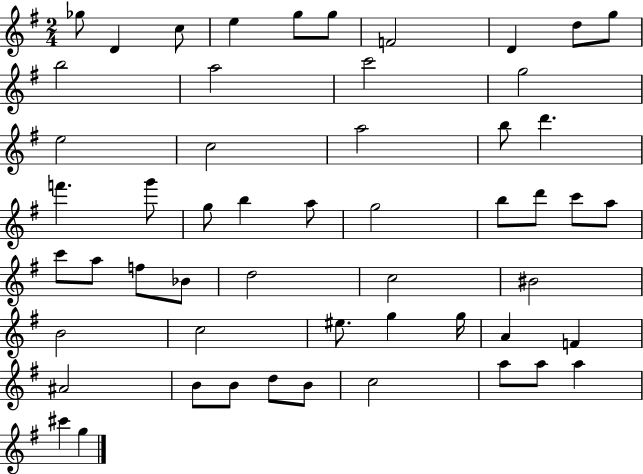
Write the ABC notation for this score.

X:1
T:
M:2/4
L:1/8
K:G
_g D2 c | e2 g g | =F4 | D2 d g |
b4 | a4 | c'4 | g4 |
e4 | c4 | a4 | b d'3 |
=f'3 g' | g b2 a | g4 | b d' c' a |
c' a =f _B | d4 | c4 | ^B4 |
B4 | c4 | ^e3/2 g2 g/2 | A2 =F2 |
^A4 | B B d B | c4 | a a a2 |
^c'2 g2 |]